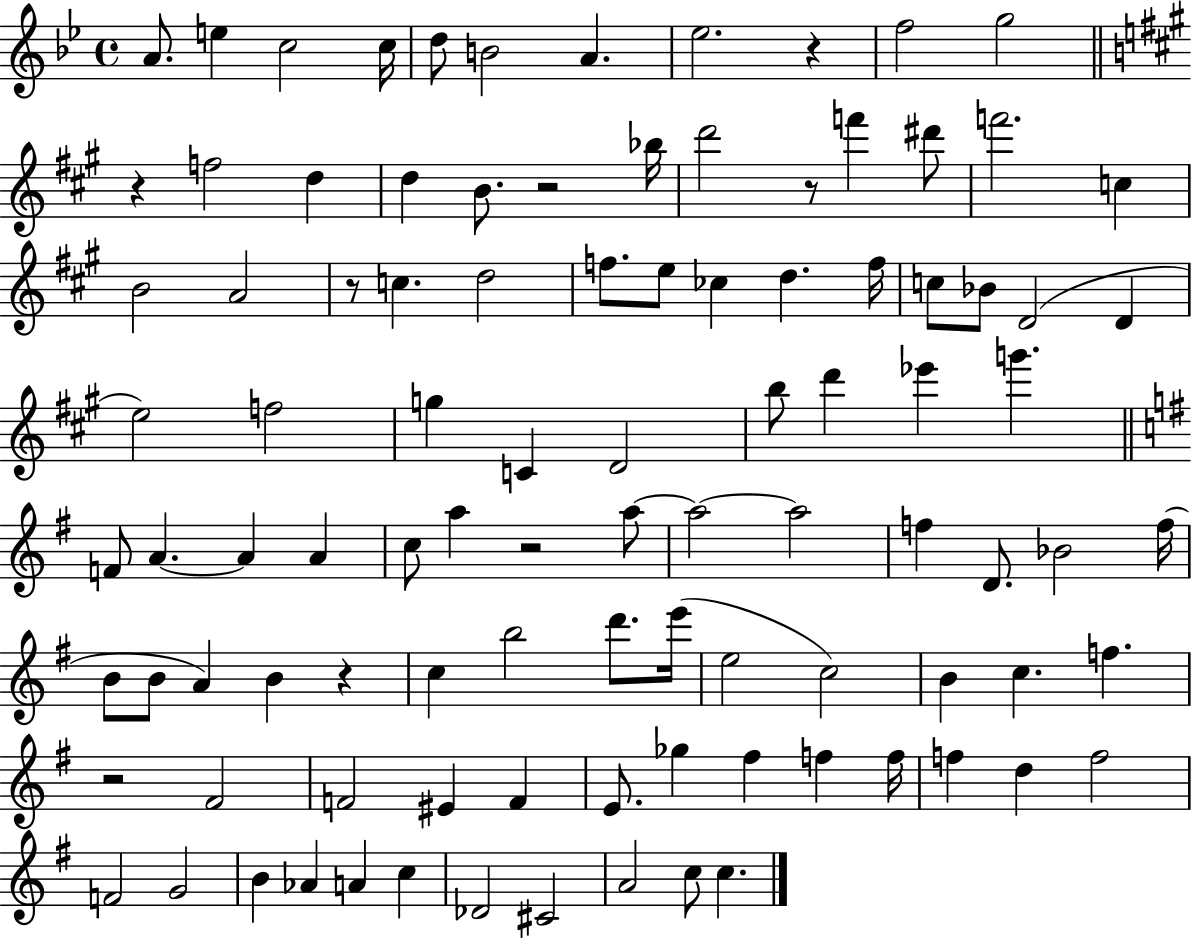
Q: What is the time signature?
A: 4/4